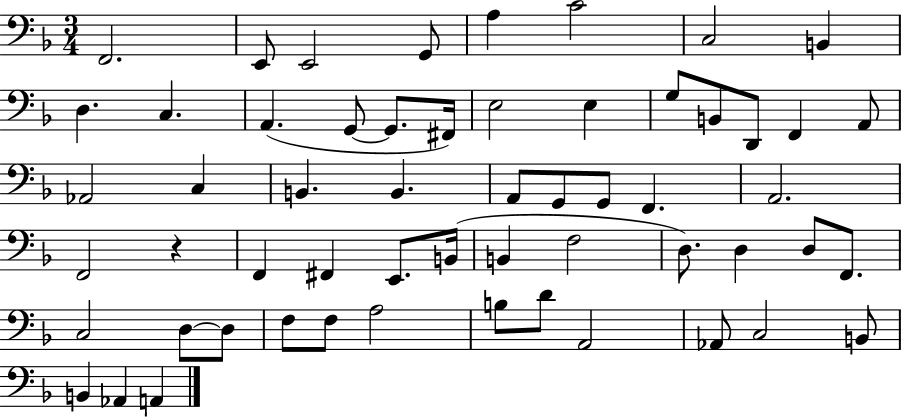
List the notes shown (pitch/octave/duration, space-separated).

F2/h. E2/e E2/h G2/e A3/q C4/h C3/h B2/q D3/q. C3/q. A2/q. G2/e G2/e. F#2/s E3/h E3/q G3/e B2/e D2/e F2/q A2/e Ab2/h C3/q B2/q. B2/q. A2/e G2/e G2/e F2/q. A2/h. F2/h R/q F2/q F#2/q E2/e. B2/s B2/q F3/h D3/e. D3/q D3/e F2/e. C3/h D3/e D3/e F3/e F3/e A3/h B3/e D4/e A2/h Ab2/e C3/h B2/e B2/q Ab2/q A2/q